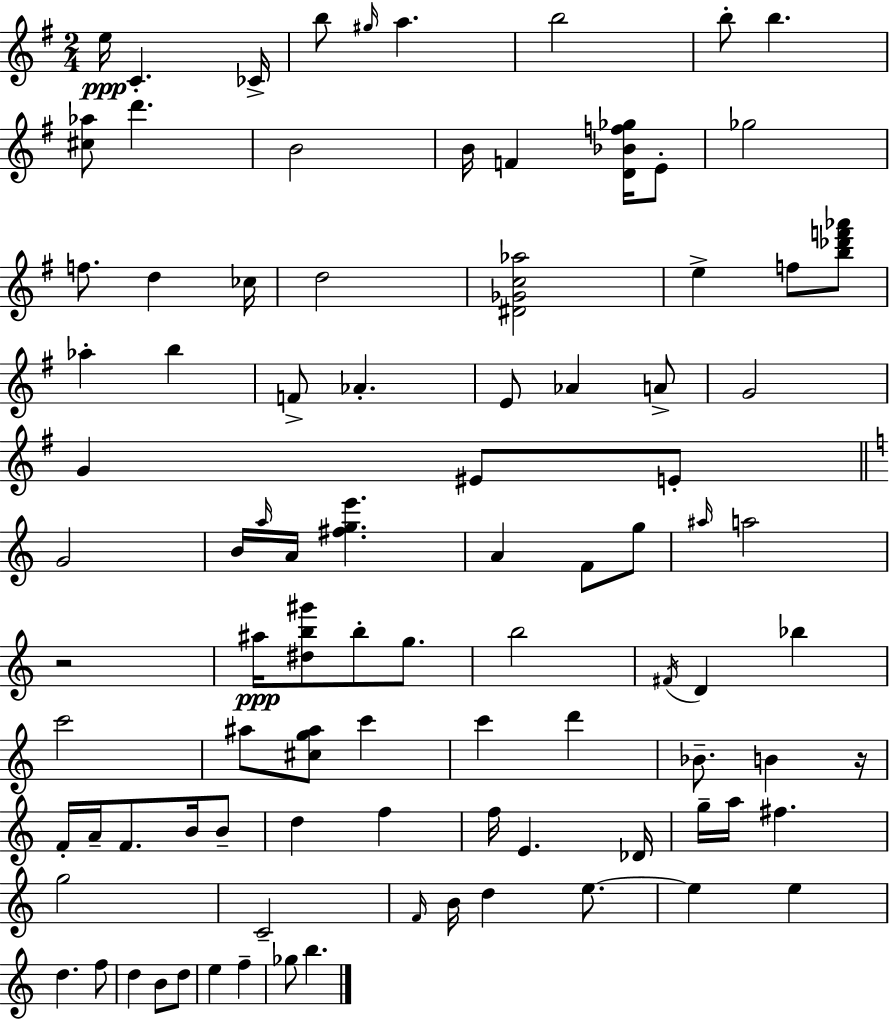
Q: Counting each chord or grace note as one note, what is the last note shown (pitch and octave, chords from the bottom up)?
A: B5